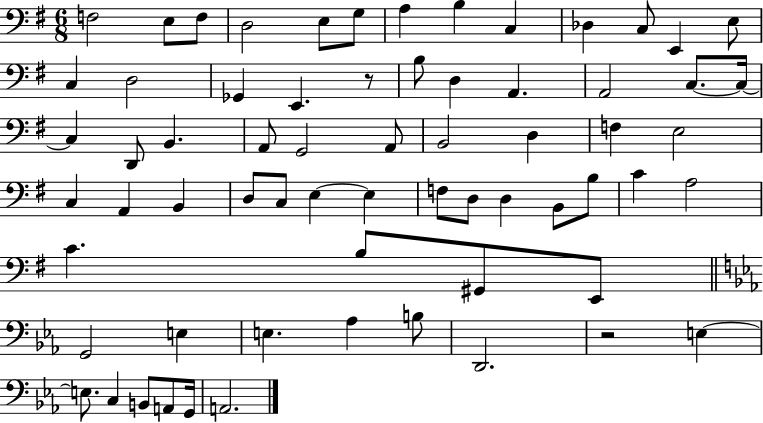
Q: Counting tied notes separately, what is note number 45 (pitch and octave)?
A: B3